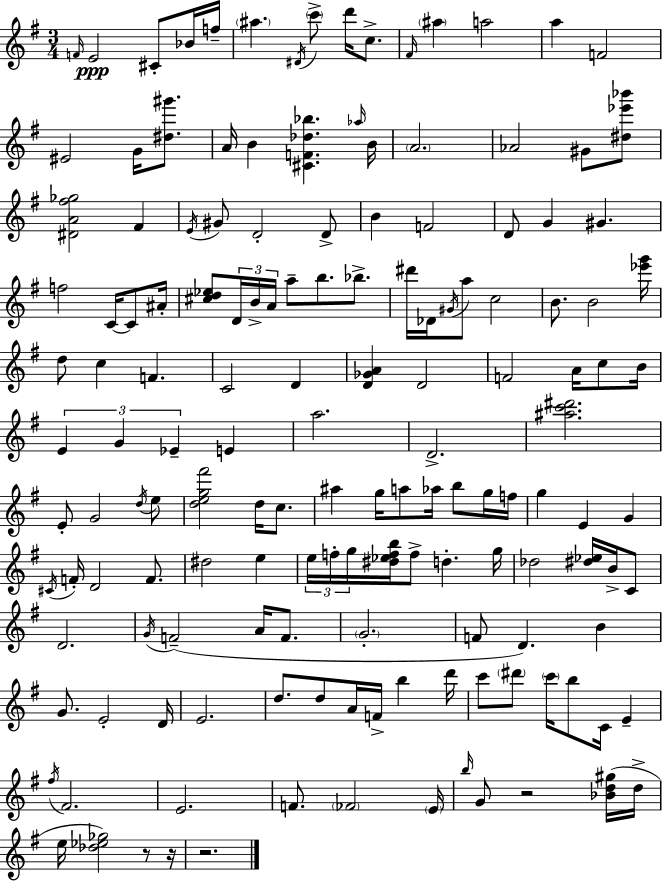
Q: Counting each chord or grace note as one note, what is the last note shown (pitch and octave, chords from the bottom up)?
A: [Db5,Eb5,Gb5]